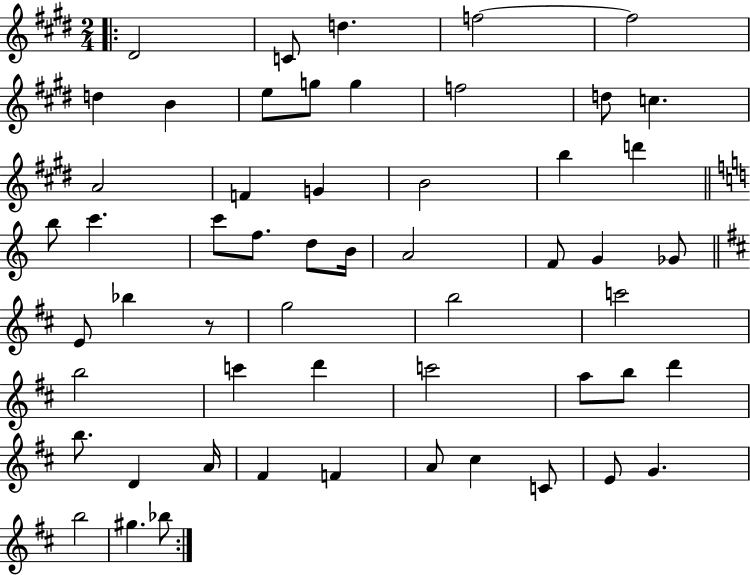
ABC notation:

X:1
T:
M:2/4
L:1/8
K:E
|: D4 | =C =d3 | =f4- | =f4 |
=d2 B2 | e =g =g2 | =f4 | =d =c3 |
A4 | =F2 =G2 | B4 | b2 =d'2 ||
K:Am
b c'3 | c' f3/2 d B/2 | A4 | F G2 _G ||
K:Bm
E _b2 z | g4 | b4 | =c'4 |
b4 | =c'2 d'2 | =c'4 | a b d'2 |
b3/2 D2 A/2 | F2 =F2 | A c2 =C | E G3 |
b4 | ^g3 _b :|